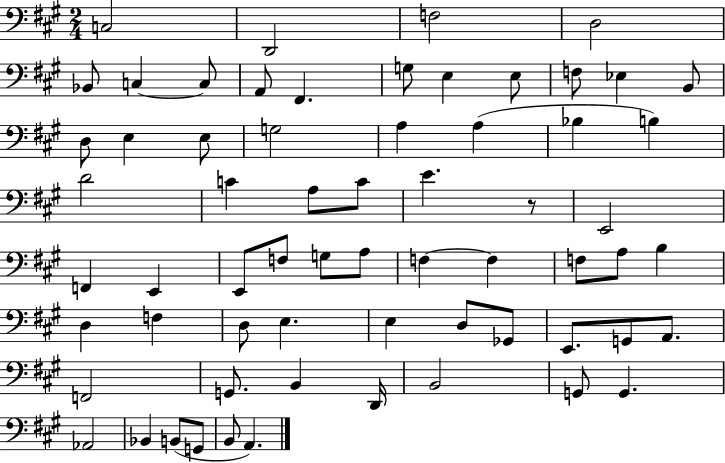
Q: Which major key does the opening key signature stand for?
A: A major